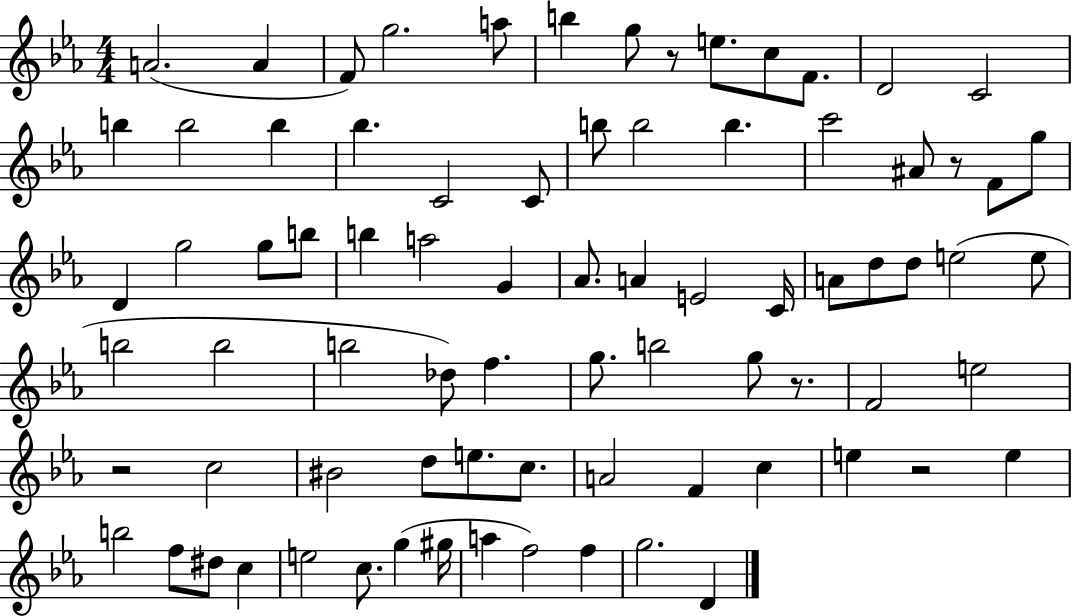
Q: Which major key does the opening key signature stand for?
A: Eb major